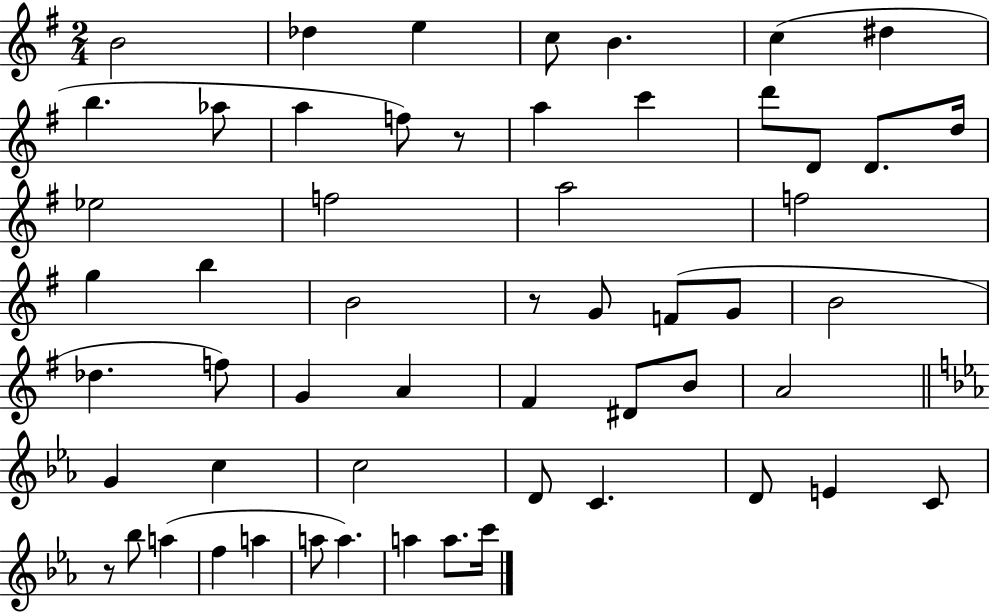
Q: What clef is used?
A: treble